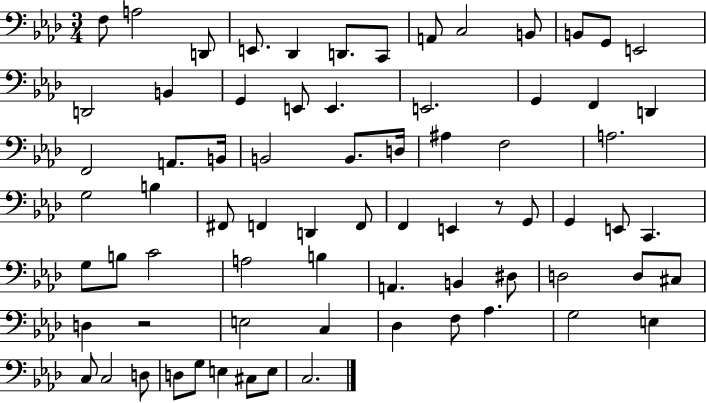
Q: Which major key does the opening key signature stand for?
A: Ab major